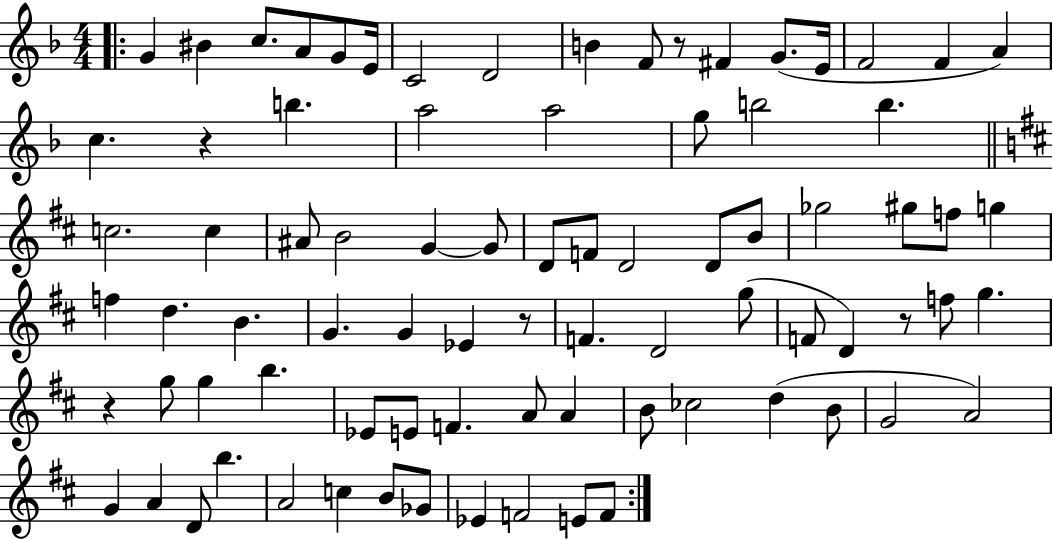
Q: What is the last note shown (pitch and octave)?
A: F4